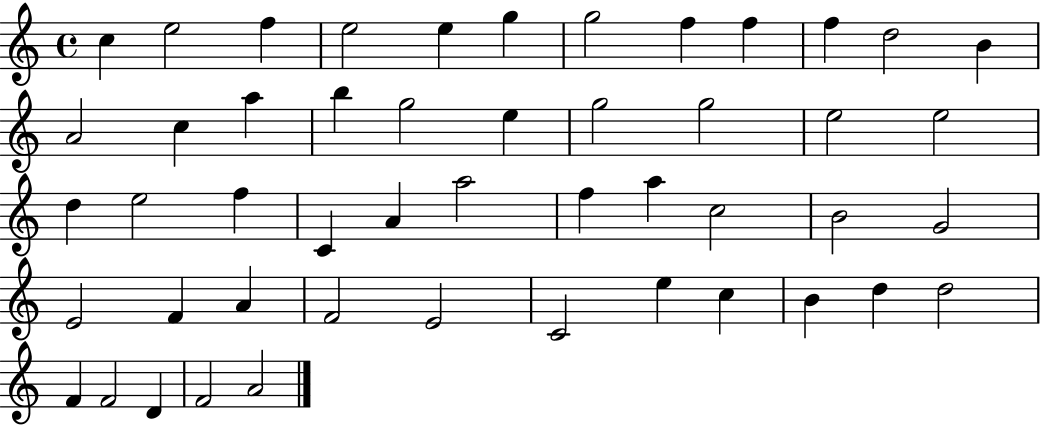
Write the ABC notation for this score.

X:1
T:
M:C
L:1/8
K:C
c2 e4 f2 | e4 e2 g2 | g4 f2 f2 | f2 d4 B2 |
A4 c2 a2 | b2 g4 e2 | g4 g4 | e4 e4 |
d2 e4 f2 | C2 A2 a4 | f2 a2 c4 | B4 G4 |
E4 F2 A2 | F4 E4 | C4 e2 c2 | B2 d2 d4 |
F2 F4 D2 | F4 A4 |]